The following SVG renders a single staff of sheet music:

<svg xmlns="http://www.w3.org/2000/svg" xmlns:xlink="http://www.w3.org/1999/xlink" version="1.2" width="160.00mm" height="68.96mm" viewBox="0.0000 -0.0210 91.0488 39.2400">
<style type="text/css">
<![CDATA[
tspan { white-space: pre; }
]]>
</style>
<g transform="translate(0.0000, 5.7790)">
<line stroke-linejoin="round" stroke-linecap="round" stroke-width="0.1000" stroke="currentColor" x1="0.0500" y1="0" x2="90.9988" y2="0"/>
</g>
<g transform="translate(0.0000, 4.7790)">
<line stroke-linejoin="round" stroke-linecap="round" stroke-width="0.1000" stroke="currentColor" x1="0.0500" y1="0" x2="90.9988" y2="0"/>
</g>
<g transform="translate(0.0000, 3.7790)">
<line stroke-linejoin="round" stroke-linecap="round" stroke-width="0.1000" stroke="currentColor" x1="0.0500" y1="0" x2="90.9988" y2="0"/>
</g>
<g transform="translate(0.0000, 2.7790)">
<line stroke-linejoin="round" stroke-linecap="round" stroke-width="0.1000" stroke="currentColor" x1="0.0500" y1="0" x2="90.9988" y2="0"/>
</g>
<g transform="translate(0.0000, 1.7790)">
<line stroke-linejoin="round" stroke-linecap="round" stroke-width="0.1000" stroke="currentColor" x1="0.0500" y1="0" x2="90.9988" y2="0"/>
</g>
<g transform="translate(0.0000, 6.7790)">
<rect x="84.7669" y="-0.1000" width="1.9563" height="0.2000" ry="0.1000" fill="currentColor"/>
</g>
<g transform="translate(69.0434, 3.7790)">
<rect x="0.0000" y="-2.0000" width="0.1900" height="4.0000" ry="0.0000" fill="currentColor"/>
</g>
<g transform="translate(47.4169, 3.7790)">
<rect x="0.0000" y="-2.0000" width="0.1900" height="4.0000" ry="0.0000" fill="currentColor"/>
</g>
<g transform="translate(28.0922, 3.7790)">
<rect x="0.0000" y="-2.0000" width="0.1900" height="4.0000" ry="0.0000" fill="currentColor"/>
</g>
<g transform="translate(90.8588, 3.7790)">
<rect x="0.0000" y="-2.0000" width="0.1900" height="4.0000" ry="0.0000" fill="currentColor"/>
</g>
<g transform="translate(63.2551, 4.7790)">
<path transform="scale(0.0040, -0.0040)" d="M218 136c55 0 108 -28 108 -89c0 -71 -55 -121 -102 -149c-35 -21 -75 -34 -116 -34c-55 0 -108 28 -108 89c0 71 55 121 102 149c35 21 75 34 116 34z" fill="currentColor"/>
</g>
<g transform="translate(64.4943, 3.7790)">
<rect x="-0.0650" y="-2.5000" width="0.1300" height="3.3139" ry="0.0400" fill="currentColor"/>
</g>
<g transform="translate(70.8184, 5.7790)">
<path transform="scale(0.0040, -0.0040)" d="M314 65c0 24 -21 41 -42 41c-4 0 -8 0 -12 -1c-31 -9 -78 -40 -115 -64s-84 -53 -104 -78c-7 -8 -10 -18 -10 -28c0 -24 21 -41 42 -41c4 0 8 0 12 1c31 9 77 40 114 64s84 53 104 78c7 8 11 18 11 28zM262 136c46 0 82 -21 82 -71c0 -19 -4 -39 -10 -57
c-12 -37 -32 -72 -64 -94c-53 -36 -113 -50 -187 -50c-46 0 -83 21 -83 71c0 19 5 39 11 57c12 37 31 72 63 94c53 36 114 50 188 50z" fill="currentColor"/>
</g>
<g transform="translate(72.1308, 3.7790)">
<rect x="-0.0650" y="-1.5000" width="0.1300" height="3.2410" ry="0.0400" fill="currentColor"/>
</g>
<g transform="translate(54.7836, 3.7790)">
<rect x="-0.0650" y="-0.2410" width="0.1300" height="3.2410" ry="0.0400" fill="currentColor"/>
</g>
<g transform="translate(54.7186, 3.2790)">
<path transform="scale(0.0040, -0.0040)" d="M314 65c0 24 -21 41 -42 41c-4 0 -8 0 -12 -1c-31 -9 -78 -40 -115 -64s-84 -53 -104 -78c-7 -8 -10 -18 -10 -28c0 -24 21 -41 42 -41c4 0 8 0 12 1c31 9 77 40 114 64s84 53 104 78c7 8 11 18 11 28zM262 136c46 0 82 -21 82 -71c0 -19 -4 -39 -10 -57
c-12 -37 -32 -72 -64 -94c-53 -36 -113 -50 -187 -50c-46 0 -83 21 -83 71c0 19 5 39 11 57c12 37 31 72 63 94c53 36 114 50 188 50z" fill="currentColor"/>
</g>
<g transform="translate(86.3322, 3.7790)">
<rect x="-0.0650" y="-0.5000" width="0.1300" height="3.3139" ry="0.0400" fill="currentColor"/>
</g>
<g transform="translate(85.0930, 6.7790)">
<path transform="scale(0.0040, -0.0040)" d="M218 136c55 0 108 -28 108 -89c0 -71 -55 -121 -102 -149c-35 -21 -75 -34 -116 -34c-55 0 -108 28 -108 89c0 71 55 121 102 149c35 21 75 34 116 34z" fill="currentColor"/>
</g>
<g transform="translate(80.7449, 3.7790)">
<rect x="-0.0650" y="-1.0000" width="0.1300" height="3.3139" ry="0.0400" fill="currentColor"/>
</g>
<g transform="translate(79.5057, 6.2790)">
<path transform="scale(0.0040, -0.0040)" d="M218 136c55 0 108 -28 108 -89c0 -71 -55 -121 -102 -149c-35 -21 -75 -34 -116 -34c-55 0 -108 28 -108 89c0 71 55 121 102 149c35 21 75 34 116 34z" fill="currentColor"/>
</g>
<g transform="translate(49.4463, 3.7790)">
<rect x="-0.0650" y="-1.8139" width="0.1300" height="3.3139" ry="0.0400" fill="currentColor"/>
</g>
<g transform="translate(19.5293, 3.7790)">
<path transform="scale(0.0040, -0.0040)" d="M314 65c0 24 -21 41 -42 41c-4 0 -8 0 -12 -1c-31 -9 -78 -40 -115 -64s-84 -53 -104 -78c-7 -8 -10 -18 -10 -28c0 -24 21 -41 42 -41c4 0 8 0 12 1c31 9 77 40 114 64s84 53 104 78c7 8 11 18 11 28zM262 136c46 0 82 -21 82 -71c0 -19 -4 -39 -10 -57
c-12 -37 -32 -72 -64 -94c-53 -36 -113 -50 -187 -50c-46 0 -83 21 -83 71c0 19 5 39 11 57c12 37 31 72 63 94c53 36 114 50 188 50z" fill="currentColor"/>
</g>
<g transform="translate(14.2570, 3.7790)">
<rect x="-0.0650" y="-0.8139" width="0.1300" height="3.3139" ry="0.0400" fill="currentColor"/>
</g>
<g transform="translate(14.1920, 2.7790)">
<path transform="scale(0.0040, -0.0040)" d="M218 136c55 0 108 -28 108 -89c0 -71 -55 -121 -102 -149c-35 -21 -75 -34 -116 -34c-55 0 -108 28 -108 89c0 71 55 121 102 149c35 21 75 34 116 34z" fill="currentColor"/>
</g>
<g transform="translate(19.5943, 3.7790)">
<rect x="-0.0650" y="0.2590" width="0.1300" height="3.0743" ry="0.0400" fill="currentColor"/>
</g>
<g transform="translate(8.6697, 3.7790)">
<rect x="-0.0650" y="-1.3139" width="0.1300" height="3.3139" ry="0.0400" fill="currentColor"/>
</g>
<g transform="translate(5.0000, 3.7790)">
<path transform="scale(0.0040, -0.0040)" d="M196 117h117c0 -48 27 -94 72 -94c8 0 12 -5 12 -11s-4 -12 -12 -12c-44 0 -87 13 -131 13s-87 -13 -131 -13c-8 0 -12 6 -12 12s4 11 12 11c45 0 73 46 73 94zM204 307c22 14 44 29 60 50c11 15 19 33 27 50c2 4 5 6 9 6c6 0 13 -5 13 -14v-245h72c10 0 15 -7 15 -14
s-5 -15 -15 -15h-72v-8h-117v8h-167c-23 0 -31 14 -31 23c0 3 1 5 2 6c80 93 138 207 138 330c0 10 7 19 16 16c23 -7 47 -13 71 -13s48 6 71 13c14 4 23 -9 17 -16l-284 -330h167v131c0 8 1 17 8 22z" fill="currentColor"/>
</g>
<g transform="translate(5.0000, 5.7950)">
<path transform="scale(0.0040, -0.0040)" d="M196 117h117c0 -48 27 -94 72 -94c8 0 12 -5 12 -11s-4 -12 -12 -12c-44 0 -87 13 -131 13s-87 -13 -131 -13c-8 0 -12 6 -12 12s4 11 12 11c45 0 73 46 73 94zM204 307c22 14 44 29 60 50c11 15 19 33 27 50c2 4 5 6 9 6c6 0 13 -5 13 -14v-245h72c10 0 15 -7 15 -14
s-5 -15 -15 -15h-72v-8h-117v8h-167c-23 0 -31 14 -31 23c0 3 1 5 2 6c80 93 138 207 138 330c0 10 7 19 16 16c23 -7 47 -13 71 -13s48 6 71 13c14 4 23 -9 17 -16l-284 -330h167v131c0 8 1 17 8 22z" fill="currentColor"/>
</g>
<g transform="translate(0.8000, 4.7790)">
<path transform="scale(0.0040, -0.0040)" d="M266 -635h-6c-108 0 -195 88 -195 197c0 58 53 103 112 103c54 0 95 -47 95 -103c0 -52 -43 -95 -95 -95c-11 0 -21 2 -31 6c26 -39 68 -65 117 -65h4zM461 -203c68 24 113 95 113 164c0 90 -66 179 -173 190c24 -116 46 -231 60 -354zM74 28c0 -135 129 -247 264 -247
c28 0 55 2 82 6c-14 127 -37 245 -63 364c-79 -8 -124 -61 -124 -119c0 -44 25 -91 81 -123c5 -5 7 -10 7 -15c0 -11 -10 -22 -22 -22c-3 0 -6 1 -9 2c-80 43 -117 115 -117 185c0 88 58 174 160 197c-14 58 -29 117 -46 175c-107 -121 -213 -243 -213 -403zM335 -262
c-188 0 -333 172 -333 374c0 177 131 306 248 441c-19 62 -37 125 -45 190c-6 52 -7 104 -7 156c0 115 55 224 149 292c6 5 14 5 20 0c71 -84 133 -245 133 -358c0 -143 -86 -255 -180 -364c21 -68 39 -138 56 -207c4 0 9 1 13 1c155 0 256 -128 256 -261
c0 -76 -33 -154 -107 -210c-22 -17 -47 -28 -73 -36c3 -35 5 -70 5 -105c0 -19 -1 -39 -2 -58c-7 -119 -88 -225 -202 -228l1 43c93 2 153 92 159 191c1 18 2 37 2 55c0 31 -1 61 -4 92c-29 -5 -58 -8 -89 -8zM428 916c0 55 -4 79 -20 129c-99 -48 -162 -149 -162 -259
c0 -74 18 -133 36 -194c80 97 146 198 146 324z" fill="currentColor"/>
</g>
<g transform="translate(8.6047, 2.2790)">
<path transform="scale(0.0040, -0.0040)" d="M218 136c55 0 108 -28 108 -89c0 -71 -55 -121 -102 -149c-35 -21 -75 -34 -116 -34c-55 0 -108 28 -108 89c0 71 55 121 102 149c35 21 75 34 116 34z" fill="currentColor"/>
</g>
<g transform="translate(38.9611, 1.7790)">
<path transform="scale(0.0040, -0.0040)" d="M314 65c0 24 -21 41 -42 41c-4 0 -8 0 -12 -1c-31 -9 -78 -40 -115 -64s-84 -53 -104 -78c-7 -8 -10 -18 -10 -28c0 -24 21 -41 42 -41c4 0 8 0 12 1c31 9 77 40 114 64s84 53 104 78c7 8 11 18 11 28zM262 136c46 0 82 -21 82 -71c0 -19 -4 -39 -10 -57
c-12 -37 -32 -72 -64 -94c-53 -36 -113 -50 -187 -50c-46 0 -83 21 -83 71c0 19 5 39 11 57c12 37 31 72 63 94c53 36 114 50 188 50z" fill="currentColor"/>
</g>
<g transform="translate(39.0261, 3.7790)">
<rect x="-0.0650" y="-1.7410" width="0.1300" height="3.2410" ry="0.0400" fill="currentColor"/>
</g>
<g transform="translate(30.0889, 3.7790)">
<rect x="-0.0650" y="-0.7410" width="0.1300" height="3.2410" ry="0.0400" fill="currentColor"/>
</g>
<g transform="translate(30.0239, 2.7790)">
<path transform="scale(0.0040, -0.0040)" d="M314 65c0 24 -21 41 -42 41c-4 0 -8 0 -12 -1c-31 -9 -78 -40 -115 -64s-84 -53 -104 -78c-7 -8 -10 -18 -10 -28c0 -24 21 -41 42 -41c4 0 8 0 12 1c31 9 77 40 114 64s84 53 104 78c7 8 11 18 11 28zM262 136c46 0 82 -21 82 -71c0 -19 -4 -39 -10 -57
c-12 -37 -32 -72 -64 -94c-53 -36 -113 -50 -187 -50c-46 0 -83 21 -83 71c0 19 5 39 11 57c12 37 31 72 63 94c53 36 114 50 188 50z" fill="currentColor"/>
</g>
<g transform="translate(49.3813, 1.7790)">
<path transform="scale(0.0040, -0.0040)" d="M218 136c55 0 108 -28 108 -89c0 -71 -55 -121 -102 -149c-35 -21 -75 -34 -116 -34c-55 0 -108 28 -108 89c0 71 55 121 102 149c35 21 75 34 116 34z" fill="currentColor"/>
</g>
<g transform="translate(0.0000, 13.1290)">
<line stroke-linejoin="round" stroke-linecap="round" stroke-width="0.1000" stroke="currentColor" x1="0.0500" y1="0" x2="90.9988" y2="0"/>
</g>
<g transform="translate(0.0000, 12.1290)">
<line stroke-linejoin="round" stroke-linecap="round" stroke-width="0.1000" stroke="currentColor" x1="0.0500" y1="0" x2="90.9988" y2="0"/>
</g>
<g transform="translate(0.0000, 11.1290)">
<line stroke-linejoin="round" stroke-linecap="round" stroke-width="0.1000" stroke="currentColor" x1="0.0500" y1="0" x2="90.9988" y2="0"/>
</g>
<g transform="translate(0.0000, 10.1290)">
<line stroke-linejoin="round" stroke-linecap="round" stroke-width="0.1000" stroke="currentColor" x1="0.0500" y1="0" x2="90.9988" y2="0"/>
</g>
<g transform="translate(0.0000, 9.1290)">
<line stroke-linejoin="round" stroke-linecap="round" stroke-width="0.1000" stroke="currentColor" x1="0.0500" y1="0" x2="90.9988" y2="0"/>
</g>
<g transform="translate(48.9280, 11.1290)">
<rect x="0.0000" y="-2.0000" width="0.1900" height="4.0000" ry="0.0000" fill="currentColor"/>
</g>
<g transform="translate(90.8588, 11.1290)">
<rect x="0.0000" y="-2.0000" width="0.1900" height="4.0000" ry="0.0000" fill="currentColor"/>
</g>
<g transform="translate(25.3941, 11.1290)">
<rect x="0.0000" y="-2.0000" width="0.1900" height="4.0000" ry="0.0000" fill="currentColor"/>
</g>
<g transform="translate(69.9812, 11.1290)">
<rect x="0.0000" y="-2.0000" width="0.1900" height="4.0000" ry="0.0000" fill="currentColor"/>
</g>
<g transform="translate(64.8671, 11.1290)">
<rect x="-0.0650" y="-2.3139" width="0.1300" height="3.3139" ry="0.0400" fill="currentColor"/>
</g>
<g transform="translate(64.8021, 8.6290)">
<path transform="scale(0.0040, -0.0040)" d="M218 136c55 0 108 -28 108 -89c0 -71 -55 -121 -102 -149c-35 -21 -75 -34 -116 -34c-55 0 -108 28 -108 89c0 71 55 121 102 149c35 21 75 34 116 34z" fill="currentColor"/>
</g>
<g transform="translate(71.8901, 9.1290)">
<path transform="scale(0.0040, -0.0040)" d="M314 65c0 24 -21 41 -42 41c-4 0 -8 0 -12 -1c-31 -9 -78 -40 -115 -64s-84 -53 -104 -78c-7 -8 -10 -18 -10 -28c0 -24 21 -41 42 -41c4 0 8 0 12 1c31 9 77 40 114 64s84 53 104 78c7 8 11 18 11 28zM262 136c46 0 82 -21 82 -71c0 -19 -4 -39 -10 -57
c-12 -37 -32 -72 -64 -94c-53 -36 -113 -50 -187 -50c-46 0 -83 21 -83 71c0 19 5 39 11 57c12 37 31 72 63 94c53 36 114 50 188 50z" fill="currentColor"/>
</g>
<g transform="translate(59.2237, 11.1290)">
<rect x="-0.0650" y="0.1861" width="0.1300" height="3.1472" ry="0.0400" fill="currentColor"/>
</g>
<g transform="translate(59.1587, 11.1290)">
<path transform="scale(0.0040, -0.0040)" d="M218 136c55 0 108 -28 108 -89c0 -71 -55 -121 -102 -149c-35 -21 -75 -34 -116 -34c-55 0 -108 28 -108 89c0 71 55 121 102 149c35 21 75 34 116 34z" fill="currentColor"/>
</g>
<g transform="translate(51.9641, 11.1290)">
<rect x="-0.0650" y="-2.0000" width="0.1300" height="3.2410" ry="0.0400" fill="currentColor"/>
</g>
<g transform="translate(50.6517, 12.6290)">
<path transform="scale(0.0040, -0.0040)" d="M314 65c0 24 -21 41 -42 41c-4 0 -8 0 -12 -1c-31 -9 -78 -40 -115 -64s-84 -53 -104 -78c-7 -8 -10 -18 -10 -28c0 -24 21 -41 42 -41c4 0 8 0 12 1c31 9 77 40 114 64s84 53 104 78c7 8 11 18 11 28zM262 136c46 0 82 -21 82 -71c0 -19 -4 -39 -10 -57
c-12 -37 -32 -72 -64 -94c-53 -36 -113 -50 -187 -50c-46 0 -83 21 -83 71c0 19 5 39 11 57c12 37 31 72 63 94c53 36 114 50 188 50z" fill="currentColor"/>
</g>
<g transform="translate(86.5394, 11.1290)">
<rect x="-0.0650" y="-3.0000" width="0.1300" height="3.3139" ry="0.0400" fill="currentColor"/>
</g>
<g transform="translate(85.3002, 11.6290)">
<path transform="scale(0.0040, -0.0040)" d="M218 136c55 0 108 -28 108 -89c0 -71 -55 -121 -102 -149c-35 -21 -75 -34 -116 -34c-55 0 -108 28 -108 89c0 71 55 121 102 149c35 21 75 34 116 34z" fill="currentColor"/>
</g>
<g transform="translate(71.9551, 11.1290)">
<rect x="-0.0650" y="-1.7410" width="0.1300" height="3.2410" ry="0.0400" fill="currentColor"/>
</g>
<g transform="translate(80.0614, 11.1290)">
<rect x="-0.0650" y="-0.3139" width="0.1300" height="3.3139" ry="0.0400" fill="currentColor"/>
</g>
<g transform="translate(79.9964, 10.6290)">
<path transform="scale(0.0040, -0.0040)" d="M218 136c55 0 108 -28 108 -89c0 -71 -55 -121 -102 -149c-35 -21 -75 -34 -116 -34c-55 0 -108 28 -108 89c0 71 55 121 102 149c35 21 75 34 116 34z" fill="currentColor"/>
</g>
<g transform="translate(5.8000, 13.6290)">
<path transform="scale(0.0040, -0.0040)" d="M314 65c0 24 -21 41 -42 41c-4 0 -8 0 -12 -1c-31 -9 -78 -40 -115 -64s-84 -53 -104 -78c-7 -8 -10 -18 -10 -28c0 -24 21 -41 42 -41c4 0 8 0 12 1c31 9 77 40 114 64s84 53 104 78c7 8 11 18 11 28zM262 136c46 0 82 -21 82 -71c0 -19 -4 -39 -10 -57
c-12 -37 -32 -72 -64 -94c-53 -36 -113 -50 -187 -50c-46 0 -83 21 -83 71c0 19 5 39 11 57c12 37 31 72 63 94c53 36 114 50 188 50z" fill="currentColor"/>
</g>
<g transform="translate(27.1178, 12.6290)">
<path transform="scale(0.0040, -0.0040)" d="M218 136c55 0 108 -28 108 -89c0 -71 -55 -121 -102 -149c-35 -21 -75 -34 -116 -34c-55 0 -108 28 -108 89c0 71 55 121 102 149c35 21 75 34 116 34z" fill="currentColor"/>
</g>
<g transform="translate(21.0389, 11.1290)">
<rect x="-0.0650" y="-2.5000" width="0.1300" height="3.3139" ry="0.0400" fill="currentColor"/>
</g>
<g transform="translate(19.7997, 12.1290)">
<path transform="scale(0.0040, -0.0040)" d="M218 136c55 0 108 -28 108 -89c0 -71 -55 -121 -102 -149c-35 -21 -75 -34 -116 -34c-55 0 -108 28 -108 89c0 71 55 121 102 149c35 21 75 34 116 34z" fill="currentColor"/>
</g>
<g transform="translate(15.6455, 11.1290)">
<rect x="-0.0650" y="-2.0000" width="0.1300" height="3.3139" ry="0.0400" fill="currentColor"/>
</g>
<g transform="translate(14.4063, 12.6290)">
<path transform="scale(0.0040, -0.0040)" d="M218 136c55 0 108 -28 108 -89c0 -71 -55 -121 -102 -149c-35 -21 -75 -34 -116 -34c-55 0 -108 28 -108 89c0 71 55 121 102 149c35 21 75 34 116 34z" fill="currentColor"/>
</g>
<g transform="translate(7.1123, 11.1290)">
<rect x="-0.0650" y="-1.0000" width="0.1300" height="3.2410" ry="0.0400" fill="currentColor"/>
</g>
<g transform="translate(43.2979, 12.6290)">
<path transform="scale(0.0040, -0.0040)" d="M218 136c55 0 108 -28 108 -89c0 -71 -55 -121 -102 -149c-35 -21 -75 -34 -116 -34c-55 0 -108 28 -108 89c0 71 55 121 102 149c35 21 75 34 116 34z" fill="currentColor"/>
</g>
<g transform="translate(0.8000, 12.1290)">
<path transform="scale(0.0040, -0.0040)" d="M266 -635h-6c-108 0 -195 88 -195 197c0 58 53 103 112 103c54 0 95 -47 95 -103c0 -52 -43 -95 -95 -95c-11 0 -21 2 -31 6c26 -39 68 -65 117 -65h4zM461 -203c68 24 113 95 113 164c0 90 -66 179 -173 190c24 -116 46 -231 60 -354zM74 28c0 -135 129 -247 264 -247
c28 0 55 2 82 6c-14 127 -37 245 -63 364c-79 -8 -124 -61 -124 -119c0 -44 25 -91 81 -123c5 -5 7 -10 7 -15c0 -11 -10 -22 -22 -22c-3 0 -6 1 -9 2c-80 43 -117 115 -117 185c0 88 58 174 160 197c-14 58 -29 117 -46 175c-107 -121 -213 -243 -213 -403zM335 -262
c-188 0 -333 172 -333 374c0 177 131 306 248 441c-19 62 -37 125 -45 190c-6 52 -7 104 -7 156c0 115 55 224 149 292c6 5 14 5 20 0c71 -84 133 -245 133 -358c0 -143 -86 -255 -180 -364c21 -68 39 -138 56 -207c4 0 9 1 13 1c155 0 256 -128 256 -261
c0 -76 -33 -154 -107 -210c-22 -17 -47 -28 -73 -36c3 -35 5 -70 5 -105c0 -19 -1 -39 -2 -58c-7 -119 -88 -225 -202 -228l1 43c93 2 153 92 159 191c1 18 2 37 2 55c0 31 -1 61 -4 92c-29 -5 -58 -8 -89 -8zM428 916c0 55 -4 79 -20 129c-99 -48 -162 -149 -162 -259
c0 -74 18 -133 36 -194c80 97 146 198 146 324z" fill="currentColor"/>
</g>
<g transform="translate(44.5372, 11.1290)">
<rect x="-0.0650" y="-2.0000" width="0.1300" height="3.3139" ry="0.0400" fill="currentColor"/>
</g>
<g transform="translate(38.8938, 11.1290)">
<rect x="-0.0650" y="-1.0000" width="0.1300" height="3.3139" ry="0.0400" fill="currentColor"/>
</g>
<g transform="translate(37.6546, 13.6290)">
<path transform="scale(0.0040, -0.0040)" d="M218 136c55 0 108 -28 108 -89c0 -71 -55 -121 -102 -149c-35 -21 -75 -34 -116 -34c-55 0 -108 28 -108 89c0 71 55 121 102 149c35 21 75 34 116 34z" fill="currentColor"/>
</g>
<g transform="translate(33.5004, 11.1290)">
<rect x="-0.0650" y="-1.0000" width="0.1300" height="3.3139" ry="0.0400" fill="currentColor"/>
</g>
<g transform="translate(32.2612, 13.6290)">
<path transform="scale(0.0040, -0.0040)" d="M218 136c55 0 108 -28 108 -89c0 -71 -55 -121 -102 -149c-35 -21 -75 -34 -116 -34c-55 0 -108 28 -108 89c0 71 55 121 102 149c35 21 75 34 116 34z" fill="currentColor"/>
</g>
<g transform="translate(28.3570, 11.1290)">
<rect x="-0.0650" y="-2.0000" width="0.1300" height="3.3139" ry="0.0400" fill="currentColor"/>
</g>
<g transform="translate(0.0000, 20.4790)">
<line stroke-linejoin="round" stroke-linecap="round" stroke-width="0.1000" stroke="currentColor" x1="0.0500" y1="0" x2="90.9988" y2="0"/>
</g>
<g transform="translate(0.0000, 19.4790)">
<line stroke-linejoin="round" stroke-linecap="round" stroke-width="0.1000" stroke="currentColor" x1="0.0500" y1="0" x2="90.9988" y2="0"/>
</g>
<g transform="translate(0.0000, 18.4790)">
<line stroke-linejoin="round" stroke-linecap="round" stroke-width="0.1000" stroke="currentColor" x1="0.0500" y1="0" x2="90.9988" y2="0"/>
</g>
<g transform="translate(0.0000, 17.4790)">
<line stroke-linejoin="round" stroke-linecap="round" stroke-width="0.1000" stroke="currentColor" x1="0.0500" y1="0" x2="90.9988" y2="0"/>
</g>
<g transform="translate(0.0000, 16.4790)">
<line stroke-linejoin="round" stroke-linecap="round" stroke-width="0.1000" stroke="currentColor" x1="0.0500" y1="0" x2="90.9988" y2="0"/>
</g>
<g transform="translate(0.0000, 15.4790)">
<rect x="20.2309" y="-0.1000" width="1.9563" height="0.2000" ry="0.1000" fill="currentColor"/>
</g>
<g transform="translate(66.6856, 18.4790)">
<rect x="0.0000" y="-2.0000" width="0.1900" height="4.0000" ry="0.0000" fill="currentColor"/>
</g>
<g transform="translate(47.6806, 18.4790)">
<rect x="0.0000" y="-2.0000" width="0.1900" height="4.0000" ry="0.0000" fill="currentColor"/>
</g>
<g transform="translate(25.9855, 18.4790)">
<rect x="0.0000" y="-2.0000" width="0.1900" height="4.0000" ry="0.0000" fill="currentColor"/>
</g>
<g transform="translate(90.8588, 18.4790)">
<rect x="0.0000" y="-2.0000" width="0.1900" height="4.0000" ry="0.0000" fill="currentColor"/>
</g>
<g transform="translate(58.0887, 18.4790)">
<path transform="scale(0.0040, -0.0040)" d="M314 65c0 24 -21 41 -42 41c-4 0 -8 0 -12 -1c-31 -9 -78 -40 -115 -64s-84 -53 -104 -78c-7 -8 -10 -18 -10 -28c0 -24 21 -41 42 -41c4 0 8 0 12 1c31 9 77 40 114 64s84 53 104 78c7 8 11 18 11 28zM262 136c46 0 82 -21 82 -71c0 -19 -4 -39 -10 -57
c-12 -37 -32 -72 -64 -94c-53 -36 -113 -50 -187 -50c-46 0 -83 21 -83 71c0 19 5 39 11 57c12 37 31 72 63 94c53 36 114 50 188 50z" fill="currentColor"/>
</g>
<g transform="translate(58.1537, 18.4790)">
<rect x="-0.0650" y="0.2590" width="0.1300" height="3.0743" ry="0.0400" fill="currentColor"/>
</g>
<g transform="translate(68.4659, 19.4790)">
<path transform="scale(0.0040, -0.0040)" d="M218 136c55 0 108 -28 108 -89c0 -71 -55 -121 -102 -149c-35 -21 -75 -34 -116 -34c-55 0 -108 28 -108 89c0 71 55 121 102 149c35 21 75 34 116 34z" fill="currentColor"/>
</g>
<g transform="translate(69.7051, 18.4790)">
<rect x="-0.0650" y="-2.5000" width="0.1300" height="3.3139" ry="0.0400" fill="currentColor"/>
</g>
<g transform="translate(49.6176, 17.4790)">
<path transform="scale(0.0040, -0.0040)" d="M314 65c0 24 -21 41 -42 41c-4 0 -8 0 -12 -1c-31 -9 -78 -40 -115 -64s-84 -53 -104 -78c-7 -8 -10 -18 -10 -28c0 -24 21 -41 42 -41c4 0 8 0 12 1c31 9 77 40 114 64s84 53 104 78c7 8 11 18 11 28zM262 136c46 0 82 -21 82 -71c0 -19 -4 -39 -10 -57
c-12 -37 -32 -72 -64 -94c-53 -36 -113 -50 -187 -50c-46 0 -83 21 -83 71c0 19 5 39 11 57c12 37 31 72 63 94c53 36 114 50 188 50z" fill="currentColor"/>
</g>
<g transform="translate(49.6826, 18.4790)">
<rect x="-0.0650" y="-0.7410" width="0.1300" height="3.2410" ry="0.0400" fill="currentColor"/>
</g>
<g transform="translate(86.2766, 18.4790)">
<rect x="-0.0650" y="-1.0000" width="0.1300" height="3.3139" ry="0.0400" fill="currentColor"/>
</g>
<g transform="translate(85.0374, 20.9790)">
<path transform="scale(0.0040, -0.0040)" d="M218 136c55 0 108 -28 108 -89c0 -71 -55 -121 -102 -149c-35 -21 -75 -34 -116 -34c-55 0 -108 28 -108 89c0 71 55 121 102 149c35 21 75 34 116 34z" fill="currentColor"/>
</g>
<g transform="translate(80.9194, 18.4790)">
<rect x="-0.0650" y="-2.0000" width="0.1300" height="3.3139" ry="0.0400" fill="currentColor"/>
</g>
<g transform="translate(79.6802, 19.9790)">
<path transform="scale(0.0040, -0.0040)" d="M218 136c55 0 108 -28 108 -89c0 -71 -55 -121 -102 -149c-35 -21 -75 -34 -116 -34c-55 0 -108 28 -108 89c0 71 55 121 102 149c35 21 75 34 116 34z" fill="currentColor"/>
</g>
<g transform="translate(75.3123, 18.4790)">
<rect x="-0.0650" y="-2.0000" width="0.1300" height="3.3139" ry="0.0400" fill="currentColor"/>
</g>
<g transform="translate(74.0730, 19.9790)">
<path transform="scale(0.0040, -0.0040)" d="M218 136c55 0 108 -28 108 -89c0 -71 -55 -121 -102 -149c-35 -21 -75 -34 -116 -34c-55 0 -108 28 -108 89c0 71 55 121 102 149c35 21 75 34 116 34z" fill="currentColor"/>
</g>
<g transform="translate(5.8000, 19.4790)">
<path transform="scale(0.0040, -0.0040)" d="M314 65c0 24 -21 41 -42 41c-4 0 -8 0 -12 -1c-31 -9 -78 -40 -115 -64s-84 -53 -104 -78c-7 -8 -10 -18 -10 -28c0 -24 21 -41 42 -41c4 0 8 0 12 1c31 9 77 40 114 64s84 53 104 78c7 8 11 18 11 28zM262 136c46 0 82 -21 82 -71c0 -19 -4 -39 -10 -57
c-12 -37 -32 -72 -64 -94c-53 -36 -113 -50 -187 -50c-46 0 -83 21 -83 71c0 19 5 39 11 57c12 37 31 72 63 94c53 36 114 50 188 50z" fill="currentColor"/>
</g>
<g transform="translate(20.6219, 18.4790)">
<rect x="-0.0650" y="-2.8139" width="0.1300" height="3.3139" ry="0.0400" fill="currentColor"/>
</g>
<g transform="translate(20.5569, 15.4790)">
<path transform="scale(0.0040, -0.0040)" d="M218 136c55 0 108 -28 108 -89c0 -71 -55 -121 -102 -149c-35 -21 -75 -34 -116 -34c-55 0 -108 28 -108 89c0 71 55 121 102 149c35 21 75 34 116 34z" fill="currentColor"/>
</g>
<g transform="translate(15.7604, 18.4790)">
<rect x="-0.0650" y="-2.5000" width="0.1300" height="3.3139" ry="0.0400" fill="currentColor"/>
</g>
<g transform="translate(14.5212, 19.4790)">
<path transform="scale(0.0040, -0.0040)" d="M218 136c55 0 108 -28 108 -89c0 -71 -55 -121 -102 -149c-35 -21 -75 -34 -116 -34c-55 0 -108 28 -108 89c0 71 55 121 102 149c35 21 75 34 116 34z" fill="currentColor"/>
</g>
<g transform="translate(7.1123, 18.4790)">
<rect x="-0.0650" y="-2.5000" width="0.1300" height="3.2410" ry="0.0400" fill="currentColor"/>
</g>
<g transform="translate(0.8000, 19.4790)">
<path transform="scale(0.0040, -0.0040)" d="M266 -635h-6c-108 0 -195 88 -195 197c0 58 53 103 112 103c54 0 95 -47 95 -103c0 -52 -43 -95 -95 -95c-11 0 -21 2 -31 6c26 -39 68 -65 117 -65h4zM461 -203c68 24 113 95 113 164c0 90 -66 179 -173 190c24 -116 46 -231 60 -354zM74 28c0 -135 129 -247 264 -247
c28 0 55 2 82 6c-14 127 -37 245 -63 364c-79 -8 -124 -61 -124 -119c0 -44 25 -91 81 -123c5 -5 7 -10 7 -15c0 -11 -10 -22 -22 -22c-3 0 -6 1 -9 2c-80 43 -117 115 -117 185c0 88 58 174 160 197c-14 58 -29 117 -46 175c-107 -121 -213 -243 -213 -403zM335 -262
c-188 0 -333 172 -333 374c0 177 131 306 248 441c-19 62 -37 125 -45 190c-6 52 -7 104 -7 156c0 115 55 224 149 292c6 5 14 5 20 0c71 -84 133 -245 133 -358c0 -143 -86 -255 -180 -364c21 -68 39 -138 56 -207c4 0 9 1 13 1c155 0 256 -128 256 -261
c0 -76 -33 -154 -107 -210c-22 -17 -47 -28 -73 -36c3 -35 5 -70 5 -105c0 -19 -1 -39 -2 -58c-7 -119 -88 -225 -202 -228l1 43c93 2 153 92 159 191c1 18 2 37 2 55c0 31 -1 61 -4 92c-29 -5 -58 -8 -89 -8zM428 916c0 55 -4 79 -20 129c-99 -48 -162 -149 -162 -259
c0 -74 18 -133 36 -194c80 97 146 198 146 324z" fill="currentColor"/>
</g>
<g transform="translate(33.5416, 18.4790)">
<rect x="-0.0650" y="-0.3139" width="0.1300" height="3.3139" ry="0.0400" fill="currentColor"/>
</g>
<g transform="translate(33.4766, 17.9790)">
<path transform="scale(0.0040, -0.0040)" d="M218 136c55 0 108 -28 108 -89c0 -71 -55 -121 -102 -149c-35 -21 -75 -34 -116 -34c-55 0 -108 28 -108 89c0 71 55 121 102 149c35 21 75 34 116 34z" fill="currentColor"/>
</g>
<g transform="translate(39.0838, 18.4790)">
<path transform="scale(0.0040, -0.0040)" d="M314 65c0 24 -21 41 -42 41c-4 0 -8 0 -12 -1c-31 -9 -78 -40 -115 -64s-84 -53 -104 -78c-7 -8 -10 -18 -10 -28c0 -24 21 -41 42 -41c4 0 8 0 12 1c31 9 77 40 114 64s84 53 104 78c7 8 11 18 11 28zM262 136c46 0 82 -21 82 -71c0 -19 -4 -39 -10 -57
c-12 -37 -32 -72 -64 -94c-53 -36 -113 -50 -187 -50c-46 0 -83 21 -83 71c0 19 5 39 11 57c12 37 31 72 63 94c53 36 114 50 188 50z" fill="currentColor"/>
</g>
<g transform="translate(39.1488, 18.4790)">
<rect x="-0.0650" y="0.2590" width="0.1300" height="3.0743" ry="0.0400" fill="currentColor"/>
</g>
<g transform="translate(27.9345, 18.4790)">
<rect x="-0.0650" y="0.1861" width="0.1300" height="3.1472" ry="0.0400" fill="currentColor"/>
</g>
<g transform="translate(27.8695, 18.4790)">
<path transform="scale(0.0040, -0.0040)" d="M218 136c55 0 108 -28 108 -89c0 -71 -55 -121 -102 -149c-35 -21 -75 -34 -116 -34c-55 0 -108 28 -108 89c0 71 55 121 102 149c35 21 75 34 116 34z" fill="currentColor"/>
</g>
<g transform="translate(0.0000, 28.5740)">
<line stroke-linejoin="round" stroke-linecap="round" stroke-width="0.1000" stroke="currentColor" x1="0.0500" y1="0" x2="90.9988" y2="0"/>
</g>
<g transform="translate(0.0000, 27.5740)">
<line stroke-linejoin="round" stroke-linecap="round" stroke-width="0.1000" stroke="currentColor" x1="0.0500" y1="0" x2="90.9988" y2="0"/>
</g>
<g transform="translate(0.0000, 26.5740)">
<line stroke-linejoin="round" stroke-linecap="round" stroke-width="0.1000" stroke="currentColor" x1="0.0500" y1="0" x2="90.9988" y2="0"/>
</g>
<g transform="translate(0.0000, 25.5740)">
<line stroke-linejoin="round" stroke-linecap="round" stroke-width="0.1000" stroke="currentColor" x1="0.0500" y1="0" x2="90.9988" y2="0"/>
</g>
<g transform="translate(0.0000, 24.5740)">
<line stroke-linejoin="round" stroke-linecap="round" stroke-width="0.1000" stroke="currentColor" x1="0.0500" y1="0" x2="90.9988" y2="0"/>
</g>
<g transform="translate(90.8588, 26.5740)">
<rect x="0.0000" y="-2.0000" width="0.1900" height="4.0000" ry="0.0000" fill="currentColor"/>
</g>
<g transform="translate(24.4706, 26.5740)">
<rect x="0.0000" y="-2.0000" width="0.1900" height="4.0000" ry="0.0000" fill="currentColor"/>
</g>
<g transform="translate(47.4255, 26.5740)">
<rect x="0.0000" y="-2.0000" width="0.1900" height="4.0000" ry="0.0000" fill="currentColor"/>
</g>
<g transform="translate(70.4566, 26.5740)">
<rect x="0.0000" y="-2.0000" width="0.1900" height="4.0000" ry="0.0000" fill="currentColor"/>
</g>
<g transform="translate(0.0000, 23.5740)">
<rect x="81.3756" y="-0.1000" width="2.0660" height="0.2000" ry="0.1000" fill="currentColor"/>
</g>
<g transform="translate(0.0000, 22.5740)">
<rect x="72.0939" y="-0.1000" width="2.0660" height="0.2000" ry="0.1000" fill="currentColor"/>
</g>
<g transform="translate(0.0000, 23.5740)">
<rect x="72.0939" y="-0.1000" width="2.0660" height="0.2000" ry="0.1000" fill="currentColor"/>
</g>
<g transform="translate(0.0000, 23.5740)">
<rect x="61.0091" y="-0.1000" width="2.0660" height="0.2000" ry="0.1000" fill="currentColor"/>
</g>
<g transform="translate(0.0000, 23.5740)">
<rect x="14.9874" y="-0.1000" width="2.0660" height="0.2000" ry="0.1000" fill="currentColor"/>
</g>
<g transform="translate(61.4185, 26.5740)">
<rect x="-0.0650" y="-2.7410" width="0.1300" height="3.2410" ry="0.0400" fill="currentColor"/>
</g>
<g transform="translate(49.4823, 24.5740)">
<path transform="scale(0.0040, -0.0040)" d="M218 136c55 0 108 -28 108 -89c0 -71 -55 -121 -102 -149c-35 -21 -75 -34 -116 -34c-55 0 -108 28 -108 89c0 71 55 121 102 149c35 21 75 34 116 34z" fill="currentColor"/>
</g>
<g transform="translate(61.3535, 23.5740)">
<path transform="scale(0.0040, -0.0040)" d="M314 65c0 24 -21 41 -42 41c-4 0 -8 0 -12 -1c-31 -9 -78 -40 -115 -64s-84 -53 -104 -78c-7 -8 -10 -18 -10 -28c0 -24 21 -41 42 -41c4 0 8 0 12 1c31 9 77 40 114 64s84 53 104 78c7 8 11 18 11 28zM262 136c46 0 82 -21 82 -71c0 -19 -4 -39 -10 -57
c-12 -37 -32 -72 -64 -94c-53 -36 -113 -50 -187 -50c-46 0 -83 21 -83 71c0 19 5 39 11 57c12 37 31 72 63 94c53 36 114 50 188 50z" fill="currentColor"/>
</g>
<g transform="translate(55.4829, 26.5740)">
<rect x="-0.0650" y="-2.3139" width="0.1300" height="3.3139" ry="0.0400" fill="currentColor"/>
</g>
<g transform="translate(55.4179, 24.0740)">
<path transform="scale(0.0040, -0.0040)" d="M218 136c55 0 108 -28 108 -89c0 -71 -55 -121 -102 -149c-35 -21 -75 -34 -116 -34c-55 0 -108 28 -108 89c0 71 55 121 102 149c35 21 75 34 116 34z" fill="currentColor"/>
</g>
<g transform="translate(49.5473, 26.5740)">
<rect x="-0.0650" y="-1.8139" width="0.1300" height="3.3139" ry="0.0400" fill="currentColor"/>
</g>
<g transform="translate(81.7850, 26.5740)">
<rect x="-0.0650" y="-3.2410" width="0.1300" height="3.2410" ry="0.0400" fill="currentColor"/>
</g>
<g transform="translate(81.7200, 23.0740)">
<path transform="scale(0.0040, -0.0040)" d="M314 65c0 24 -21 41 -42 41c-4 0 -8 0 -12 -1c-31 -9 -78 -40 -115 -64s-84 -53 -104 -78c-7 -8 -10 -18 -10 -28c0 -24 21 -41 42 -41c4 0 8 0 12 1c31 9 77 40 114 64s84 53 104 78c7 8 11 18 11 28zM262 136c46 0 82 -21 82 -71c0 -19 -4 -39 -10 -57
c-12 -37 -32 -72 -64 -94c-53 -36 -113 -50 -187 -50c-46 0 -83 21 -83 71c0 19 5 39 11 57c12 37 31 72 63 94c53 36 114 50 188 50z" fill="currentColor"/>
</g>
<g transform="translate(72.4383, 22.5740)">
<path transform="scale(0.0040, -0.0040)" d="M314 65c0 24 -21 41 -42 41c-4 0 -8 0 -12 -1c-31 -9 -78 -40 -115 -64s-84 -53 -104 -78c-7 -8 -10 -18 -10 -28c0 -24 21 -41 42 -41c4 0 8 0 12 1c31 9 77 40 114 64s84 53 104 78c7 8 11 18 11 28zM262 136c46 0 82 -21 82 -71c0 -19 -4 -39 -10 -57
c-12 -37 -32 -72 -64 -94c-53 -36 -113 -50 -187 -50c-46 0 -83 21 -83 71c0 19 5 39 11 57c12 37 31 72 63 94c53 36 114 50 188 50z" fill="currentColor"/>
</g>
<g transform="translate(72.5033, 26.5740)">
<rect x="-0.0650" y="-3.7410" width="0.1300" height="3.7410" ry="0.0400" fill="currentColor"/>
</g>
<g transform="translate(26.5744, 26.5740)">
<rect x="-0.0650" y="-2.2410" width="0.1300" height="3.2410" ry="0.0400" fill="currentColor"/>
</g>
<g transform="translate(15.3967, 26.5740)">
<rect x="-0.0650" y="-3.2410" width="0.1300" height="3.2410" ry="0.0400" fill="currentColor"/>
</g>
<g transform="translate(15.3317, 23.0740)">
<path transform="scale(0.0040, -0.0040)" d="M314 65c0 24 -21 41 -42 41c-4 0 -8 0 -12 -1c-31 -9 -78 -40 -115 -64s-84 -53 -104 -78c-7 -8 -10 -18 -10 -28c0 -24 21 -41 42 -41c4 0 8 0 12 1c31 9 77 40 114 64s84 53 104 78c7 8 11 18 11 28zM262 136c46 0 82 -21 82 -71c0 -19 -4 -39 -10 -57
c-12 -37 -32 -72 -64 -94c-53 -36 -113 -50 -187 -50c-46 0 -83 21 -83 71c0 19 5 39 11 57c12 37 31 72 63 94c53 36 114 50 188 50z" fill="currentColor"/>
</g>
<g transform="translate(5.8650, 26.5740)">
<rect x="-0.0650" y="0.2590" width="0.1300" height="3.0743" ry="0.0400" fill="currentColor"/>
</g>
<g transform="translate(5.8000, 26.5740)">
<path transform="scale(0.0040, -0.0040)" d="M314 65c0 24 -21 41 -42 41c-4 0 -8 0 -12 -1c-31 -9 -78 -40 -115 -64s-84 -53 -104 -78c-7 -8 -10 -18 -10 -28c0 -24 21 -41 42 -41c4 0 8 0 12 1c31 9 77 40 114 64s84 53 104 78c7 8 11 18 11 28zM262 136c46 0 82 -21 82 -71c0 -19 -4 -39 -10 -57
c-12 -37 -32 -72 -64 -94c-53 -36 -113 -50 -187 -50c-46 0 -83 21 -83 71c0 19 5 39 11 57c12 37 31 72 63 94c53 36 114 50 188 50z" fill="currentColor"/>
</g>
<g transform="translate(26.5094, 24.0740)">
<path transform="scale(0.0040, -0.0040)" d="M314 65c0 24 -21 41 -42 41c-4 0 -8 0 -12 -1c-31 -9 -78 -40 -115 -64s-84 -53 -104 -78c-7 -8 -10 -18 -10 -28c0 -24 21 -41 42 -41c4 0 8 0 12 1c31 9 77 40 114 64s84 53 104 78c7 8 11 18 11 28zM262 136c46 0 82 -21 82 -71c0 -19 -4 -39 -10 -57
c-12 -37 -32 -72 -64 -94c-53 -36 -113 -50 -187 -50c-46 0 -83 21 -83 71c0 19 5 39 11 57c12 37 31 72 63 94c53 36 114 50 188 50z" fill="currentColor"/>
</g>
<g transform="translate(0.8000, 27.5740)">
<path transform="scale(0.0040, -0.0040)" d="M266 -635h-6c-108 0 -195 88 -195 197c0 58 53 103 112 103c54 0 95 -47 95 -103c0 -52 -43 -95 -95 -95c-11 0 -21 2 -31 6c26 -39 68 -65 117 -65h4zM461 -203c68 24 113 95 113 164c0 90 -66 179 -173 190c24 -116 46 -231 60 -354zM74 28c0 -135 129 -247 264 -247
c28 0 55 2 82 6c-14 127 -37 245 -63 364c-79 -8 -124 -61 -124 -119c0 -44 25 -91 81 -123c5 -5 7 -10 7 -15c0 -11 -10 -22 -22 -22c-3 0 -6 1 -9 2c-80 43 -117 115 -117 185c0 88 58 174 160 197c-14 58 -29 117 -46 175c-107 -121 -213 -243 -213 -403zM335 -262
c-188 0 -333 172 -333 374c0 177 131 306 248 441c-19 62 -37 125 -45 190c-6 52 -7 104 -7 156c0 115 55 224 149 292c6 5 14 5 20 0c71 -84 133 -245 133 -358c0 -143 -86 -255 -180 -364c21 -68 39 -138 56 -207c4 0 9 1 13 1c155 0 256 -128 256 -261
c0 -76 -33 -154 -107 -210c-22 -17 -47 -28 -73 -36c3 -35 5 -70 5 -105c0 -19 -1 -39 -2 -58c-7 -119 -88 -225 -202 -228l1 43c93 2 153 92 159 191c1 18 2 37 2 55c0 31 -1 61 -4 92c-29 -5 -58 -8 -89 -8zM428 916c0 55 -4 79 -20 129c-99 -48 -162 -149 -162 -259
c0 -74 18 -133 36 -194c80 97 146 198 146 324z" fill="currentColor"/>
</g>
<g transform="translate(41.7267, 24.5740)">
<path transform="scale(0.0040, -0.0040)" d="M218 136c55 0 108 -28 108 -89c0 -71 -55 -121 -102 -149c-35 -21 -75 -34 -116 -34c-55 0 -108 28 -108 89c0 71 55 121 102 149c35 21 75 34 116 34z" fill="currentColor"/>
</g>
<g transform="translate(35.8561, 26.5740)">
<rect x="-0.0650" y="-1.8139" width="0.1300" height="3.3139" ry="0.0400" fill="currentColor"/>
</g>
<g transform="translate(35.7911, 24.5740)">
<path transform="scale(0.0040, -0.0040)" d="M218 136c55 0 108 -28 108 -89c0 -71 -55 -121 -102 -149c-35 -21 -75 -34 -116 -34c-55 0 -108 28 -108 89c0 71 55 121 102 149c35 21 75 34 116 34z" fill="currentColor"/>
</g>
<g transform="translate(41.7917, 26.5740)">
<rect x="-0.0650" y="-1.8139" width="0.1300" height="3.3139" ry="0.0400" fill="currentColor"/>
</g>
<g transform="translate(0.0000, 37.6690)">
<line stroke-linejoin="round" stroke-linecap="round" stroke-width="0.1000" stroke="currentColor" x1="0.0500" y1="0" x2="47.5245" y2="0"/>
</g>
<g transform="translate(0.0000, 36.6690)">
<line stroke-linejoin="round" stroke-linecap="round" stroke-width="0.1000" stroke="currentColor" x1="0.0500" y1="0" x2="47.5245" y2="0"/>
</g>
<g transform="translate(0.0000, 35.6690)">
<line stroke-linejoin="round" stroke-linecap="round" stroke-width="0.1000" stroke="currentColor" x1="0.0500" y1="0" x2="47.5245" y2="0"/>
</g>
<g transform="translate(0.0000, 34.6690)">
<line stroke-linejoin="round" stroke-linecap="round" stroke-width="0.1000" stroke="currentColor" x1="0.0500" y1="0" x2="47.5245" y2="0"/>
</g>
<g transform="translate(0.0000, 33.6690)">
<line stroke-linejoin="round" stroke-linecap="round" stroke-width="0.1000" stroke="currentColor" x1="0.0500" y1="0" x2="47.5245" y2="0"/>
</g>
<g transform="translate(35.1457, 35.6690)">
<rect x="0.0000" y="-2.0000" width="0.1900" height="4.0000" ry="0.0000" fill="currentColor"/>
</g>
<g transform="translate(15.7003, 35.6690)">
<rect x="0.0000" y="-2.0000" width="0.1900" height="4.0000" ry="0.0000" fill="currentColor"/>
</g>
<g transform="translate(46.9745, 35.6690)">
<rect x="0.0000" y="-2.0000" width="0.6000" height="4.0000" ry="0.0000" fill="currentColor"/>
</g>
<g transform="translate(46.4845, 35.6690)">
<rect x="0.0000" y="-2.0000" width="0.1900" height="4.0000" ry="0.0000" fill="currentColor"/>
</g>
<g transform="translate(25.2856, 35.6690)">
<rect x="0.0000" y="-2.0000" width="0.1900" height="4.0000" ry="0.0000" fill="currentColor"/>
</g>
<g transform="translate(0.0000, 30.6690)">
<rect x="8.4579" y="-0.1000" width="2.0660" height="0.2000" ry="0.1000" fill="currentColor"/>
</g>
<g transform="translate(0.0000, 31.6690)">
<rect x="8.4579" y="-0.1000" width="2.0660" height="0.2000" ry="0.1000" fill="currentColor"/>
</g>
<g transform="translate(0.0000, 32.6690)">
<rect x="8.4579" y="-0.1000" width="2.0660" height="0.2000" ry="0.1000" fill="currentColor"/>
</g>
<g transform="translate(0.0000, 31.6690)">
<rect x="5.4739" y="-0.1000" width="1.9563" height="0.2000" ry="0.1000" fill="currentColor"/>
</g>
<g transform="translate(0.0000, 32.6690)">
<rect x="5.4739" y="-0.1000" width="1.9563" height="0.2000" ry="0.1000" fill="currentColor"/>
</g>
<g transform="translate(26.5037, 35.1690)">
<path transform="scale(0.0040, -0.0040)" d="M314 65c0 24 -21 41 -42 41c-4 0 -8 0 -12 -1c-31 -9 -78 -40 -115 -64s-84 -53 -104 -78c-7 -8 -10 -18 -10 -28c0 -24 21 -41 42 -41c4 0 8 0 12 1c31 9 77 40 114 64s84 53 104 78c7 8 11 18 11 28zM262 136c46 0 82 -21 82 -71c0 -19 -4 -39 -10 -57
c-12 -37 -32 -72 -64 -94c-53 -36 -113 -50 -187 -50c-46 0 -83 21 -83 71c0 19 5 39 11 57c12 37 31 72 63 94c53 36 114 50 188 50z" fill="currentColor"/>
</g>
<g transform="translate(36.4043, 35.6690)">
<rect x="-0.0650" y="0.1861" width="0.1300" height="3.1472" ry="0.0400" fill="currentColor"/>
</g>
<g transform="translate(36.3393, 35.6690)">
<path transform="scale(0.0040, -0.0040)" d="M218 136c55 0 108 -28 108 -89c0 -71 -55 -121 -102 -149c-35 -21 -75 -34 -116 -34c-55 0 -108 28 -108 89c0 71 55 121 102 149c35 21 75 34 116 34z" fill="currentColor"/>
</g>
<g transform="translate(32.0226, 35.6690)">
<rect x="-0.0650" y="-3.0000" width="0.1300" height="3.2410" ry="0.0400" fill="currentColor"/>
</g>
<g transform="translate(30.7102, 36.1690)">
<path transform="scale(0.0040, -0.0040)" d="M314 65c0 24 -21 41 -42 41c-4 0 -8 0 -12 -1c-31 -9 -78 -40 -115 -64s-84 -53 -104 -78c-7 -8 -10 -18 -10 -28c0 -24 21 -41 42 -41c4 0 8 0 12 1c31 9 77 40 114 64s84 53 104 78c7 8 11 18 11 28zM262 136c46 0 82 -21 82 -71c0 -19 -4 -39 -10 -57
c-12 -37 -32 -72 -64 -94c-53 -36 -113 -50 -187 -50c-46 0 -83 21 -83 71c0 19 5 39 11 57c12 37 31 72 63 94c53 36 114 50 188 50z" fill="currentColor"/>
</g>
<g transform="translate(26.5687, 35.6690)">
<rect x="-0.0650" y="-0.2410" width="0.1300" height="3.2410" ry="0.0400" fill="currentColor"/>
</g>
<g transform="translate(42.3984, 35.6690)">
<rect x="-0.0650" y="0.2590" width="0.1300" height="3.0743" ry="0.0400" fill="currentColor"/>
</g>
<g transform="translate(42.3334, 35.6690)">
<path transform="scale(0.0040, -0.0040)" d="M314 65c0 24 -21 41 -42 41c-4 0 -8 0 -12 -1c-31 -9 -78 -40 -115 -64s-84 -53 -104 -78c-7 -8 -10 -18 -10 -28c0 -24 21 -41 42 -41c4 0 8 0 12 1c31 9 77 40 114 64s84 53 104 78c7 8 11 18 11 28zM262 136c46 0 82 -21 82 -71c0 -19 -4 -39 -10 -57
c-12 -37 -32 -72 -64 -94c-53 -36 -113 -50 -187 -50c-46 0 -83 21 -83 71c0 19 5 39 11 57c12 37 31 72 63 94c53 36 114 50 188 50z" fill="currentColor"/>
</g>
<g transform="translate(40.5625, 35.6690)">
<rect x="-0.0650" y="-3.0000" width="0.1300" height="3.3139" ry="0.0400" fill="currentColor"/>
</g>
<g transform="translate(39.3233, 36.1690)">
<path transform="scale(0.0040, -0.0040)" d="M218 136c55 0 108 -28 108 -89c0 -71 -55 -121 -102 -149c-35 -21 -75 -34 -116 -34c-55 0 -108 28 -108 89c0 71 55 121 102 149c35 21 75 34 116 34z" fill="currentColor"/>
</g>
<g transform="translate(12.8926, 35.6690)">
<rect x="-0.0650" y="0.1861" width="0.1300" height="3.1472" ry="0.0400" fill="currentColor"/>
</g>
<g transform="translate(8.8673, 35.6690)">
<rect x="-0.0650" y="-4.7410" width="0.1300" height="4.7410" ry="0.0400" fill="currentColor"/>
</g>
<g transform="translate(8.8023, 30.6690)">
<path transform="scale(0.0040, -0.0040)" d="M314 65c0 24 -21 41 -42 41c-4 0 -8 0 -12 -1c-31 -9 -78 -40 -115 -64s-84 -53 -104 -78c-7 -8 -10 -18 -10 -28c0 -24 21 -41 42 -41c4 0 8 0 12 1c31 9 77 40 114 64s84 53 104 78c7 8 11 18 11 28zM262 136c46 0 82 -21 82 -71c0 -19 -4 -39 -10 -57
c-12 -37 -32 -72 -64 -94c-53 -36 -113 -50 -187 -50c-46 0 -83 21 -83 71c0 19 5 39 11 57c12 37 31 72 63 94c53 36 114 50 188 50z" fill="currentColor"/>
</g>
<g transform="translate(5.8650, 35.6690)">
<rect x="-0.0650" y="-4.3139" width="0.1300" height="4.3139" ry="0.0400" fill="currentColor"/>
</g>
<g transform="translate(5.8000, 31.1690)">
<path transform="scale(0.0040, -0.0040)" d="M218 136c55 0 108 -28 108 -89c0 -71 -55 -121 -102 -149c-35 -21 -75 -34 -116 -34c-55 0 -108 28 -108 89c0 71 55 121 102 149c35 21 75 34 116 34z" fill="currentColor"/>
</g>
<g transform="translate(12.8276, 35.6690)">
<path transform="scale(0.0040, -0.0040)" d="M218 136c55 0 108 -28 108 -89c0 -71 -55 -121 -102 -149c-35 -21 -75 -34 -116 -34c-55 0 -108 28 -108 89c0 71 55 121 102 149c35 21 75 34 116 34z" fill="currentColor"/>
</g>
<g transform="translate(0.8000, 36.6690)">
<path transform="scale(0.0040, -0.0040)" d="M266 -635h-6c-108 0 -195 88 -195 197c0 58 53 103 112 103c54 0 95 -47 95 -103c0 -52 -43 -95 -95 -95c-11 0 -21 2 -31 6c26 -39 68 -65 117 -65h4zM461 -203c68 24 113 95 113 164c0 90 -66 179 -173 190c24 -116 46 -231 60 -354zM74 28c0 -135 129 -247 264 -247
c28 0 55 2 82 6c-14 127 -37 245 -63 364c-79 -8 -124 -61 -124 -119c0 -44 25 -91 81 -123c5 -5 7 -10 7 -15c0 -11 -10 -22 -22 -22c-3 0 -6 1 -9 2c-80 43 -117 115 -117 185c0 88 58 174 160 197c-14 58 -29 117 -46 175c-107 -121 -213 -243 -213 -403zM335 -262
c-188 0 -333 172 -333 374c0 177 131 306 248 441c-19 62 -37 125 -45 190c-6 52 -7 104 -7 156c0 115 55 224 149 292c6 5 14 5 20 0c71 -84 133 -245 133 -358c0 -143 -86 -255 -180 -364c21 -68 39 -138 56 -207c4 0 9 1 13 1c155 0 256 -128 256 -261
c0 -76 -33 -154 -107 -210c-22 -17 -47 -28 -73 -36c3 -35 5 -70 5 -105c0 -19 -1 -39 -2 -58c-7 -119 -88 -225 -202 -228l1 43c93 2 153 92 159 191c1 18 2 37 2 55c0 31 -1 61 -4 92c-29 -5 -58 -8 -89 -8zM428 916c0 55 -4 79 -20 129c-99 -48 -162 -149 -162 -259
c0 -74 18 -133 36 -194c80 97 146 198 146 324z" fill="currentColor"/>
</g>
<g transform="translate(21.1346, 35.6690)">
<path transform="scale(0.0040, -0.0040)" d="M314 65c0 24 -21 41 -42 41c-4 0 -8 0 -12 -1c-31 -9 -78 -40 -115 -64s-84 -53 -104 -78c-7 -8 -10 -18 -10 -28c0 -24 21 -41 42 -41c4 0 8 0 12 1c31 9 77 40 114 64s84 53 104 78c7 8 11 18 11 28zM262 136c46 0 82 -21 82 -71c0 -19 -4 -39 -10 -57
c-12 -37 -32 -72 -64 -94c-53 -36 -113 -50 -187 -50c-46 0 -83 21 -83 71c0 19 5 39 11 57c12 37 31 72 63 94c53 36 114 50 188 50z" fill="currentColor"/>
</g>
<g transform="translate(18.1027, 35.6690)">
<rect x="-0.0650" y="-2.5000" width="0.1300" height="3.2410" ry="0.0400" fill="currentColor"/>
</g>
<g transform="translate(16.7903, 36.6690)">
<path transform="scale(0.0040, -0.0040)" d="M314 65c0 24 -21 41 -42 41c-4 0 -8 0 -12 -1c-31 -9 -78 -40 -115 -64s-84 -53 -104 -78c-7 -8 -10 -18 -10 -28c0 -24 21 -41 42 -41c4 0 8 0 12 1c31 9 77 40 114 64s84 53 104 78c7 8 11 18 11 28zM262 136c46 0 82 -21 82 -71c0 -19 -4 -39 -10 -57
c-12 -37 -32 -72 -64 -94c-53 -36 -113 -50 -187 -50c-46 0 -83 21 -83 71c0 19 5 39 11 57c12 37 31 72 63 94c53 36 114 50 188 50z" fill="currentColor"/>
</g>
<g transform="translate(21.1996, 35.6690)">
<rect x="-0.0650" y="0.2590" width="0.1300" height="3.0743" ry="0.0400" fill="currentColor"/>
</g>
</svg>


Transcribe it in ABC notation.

X:1
T:
M:4/4
L:1/8
K:C
e2 d2 B4 | d4 f4 | f2 c4 G2 | E4 D2 C2 |
D4 F2 G2 | F2 D2 D2 F2 | F4 B2 g2 | f4 c2 A2 |
G4 G2 a2 | B2 c2 B4 | d4 B4 | G2 F2 F2 D2 |
B4 b4 | g4 f2 f2 | f2 g2 a4 | c'4 b4 |
d'2 e'4 B2 | G4 B4 | c4 A4 | B2 A2 B4 |]